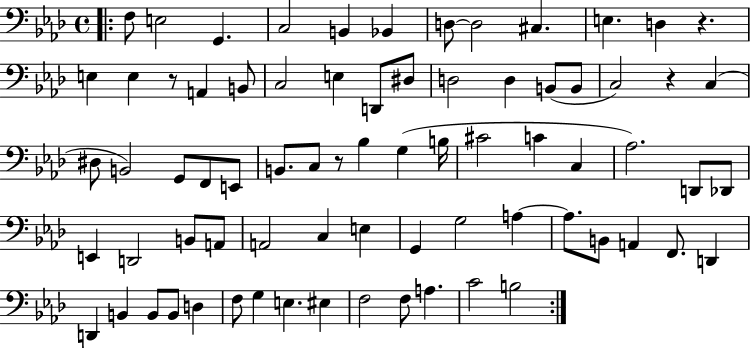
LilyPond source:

{
  \clef bass
  \time 4/4
  \defaultTimeSignature
  \key aes \major
  \repeat volta 2 { \bar ".|:" f8 e2 g,4. | c2 b,4 bes,4 | d8~ d2 cis4. | e4. d4 r4. | \break e4 e4 r8 a,4 b,8 | c2 e4 d,8 dis8 | d2 d4 b,8( b,8 | c2) r4 c4( | \break dis8 b,2) g,8 f,8 e,8 | b,8. c8 r8 bes4 g4( b16 | cis'2 c'4 c4 | aes2.) d,8 des,8 | \break e,4 d,2 b,8 a,8 | a,2 c4 e4 | g,4 g2 a4~ | a8. b,8 a,4 f,8. d,4 | \break d,4 b,4 b,8 b,8 d4 | f8 g4 e4. eis4 | f2 f8 a4. | c'2 b2 | \break }
}